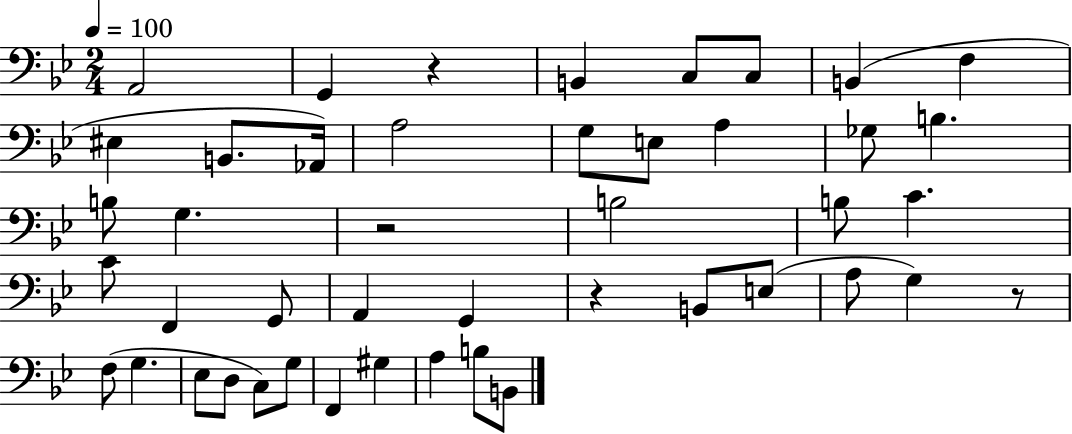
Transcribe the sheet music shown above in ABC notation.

X:1
T:
M:2/4
L:1/8
Q:1/4=100
K:Bb clef=bass
A,,4 | G,,2 z2 | =B,,2 C, C, | (=B,,2 F,2 |
^E,2 =B,,3/2 _A,,/2) | A,4 | G, =E, A,2 | _G, =B,3 |
=B, G,3 | z4 | =B,4 | =B, C3 |
C F,,2 G,, | A,,2 G,,2 | z2 =B,, (=E, | A, G,2) z |
(F, G,3 | E, D, C,) G, | F,,2 ^G,2 | A,2 =B, =B,, |]